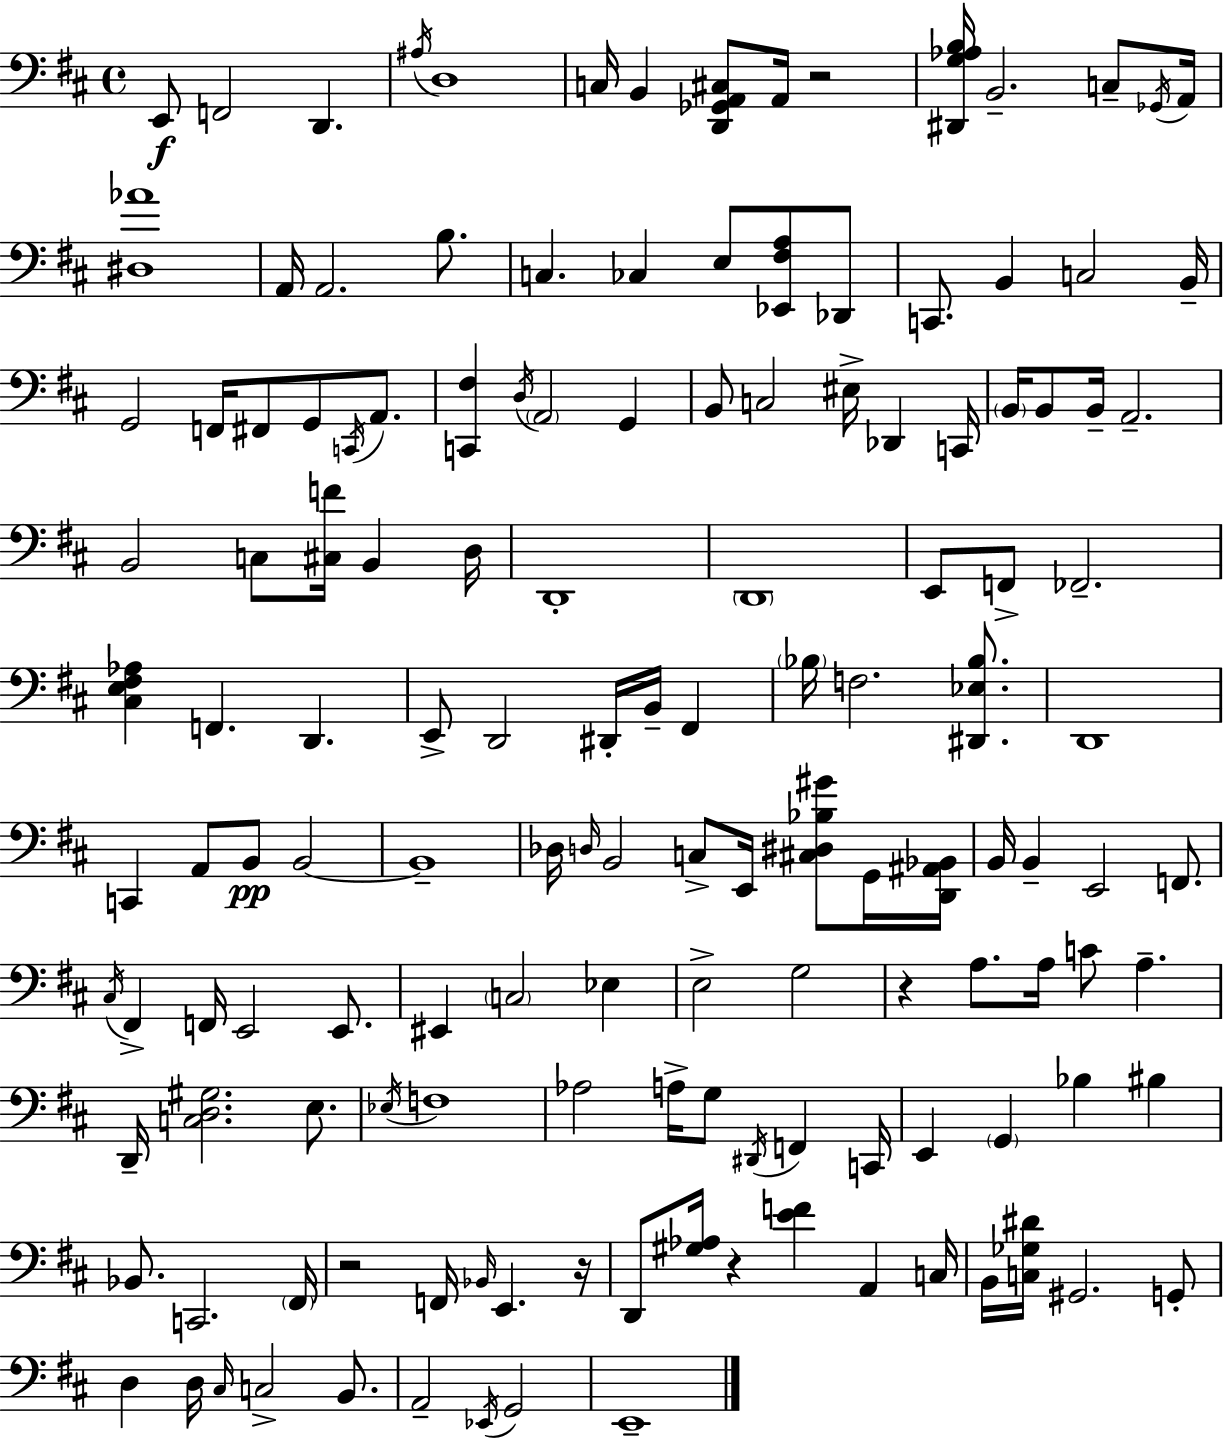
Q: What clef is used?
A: bass